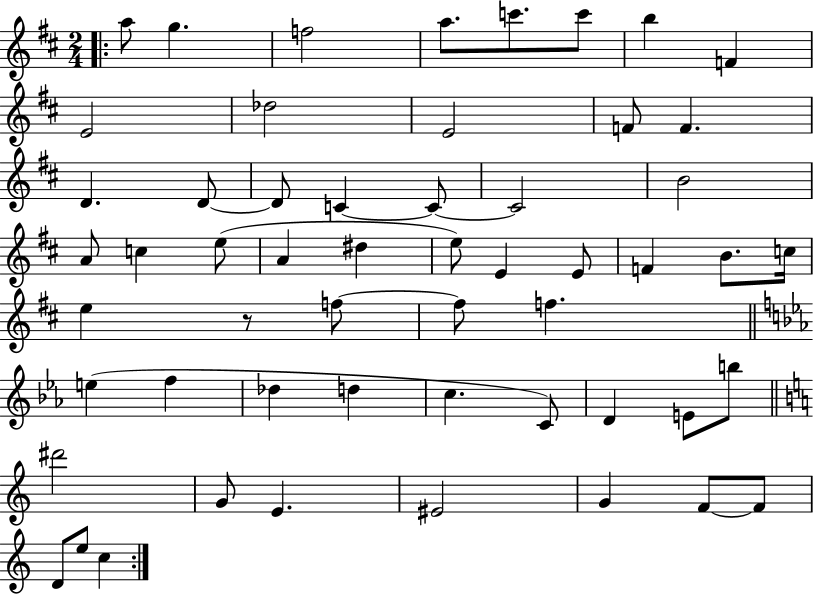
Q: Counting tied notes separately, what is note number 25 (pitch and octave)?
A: D#5